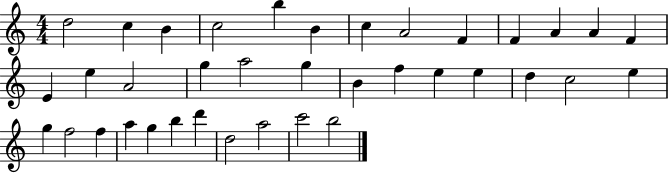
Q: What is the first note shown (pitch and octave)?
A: D5